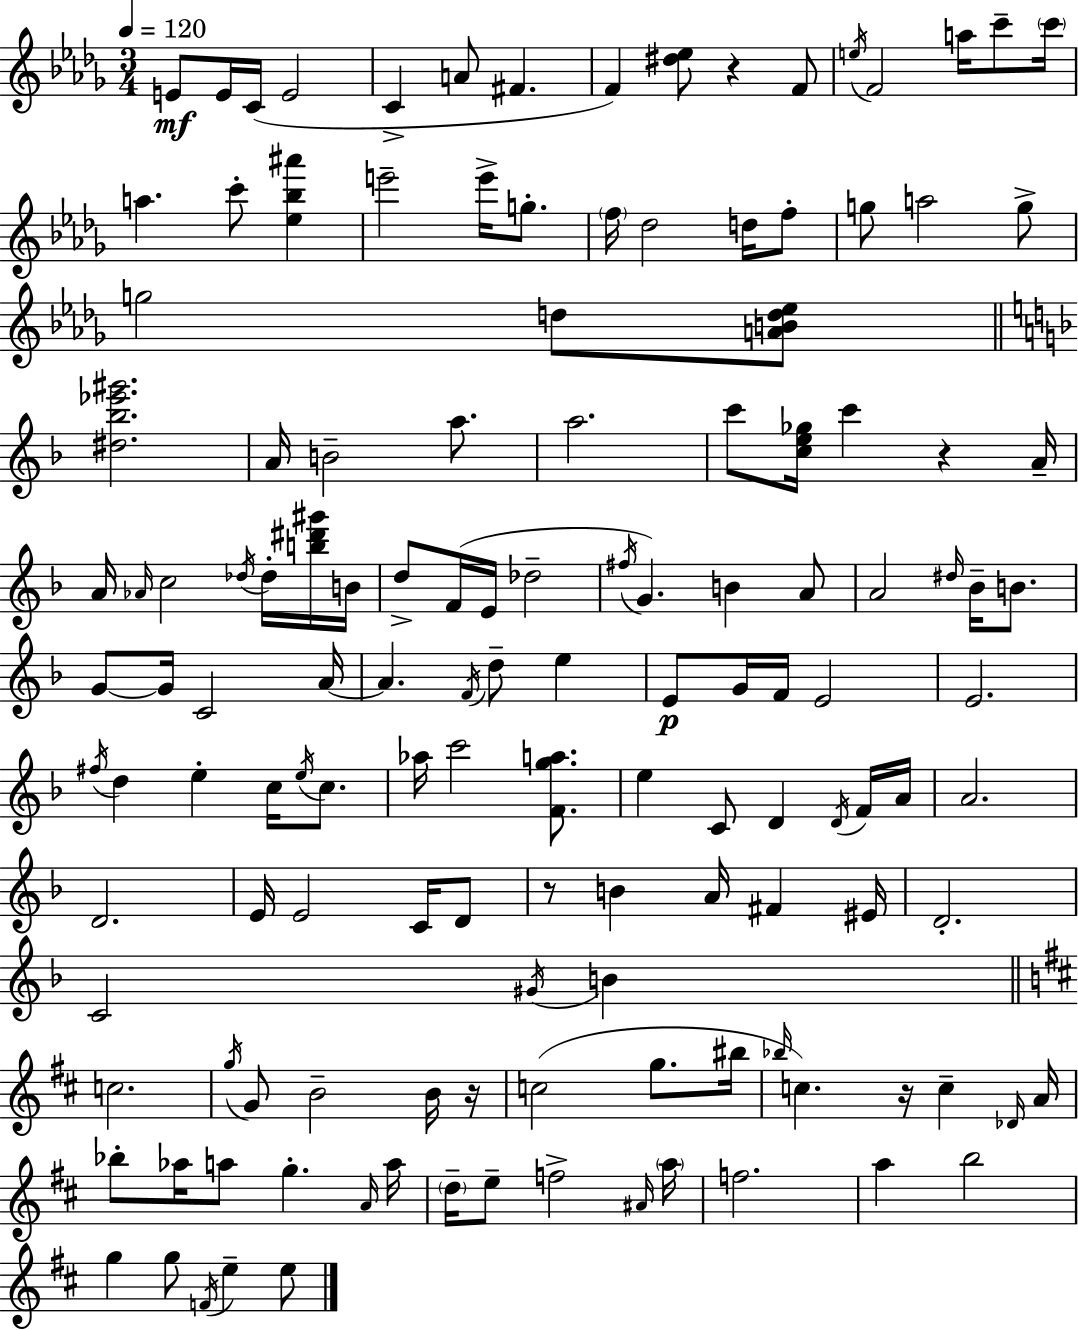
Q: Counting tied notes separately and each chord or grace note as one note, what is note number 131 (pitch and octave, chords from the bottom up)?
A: F4